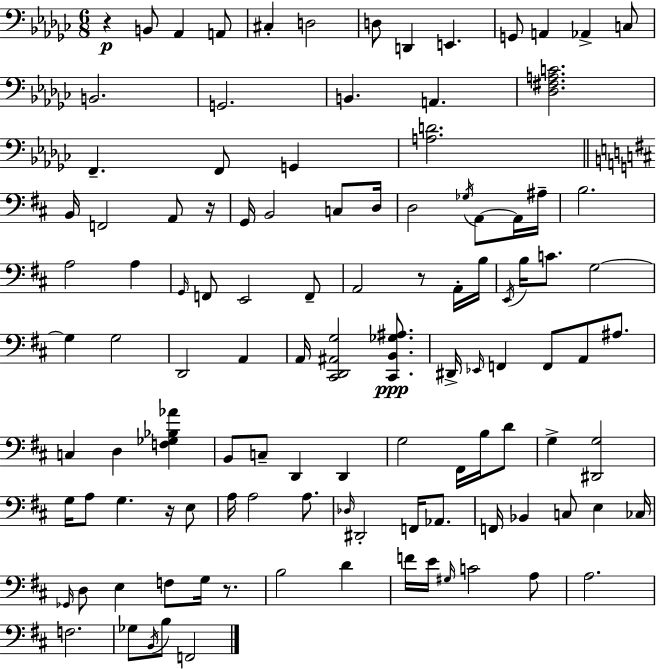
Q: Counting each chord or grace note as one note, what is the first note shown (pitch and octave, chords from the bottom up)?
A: B2